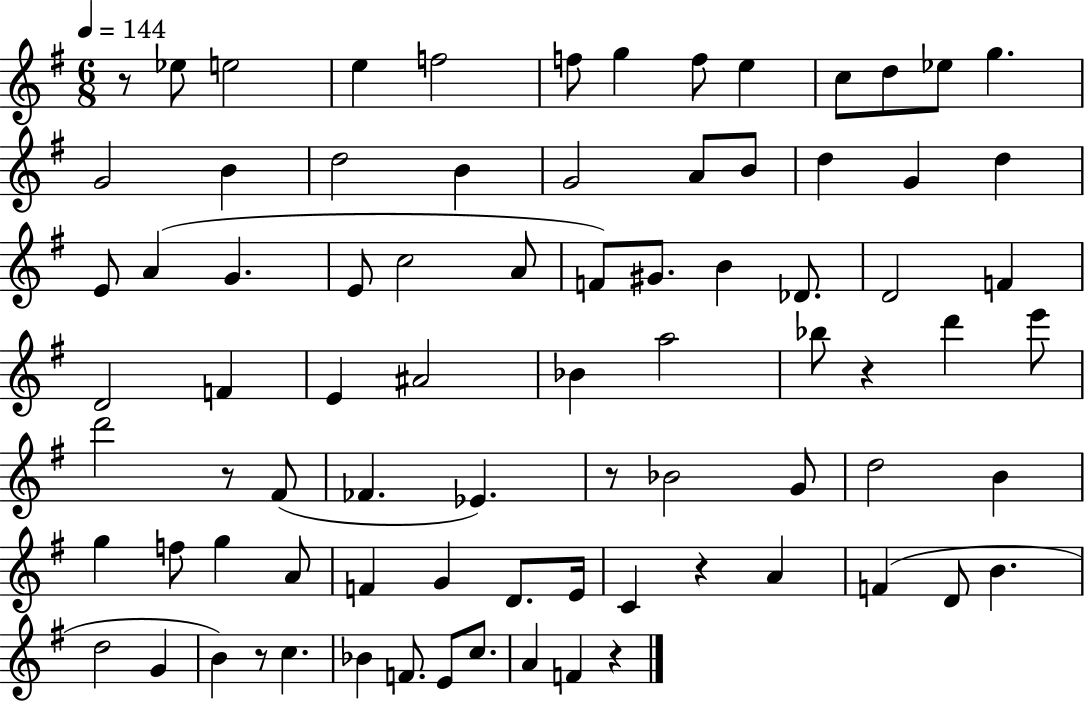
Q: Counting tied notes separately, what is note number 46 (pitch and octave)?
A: Fb4